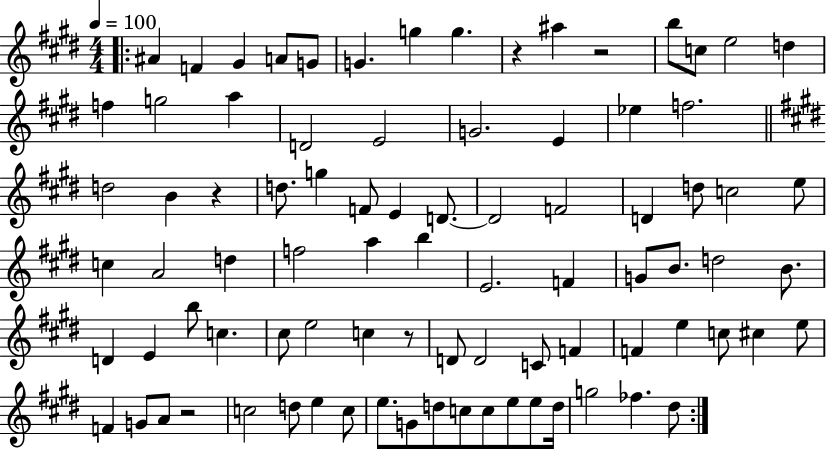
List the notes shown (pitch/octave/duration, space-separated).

A#4/q F4/q G#4/q A4/e G4/e G4/q. G5/q G5/q. R/q A#5/q R/h B5/e C5/e E5/h D5/q F5/q G5/h A5/q D4/h E4/h G4/h. E4/q Eb5/q F5/h. D5/h B4/q R/q D5/e. G5/q F4/e E4/q D4/e. D4/h F4/h D4/q D5/e C5/h E5/e C5/q A4/h D5/q F5/h A5/q B5/q E4/h. F4/q G4/e B4/e. D5/h B4/e. D4/q E4/q B5/e C5/q. C#5/e E5/h C5/q R/e D4/e D4/h C4/e F4/q F4/q E5/q C5/e C#5/q E5/e F4/q G4/e A4/e R/h C5/h D5/e E5/q C5/e E5/e. G4/e D5/e C5/e C5/e E5/e E5/e D5/s G5/h Fb5/q. D#5/e